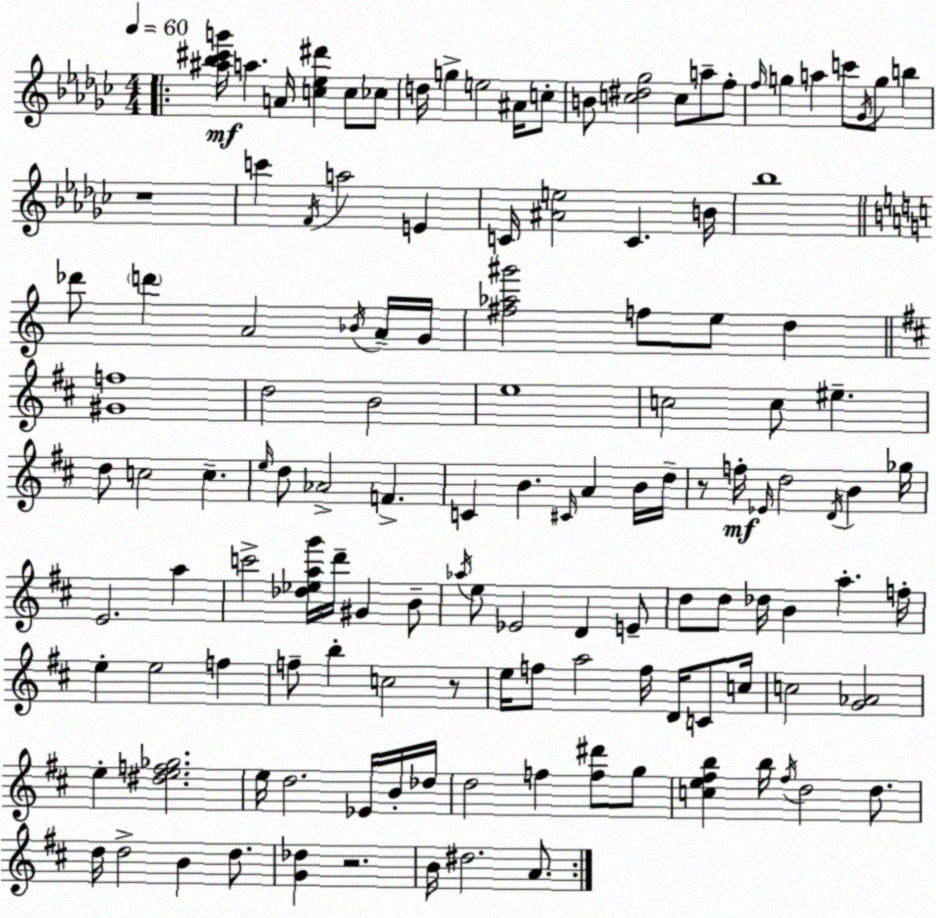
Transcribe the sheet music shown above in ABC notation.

X:1
T:
M:4/4
L:1/8
Q:1/4=60
K:Ebm
|: !mf![^ab^c'=g']/2 =a3 =A/2 [=ce^d']2 =c _c | =d/2 !accent!=g2 =e4 ^A/2 .=c | =B [=c^dg]4 =c !tenuto!=a .f | {f/2} =g2 =a2 =c' {/_G/2} =g =b2 |
z8 | =c'2 {/F/2} =a4 =E2 | =C/2 [^A=e]4 =C3 =B/2 | b8 ||
K:Am
_d' =d'2 A4 {/_B/2} !tenuto!A/2 G/2 | [^f_a^g']4 =f e d2 ||
K:Bm
[^G=f]8 | d4 B4 | e8 | =c4 =c !tenuto!^e3 |
d =c4 !tenuto!=c3 | {e/2} d !accent!_A4 !accent!=F3 | =C2 B3 {^C/2} A2 B/2 !tenuto!d/2 | z !mf!.=f/2 {_E/2} d4 {/D/2} B2 _g/2 |
E6 a2 | !accent!=c'4 [_d_eag']/2 !tenuto!=d'/2 ^G2 !tenuto!B | {/_a/2} e _E4 D2 !tenuto!=E | d d _d/2 B2 .a3 .=f/2 |
.e2 e4 =f2 | !tenuto!=f .b2 =c4 z | e/2 =f a4 =f/2 D/2 =C =c/2 | =c4 [G_A]4 |
.e2 [^de=f_g]6 | e/2 d6 _E/2 .B/2 _d/2 | d4 =f2 [=f^d'] g | [=cefb]2 b/2 {/f/2} d4 d3/2 |
d/2 !accent!d4 B2 d3/2 | [G_d]2 z6 | B/2 ^d6 A3/2 :|